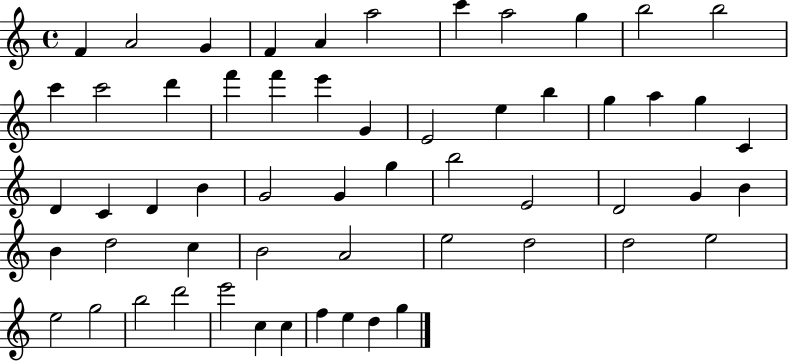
{
  \clef treble
  \time 4/4
  \defaultTimeSignature
  \key c \major
  f'4 a'2 g'4 | f'4 a'4 a''2 | c'''4 a''2 g''4 | b''2 b''2 | \break c'''4 c'''2 d'''4 | f'''4 f'''4 e'''4 g'4 | e'2 e''4 b''4 | g''4 a''4 g''4 c'4 | \break d'4 c'4 d'4 b'4 | g'2 g'4 g''4 | b''2 e'2 | d'2 g'4 b'4 | \break b'4 d''2 c''4 | b'2 a'2 | e''2 d''2 | d''2 e''2 | \break e''2 g''2 | b''2 d'''2 | e'''2 c''4 c''4 | f''4 e''4 d''4 g''4 | \break \bar "|."
}